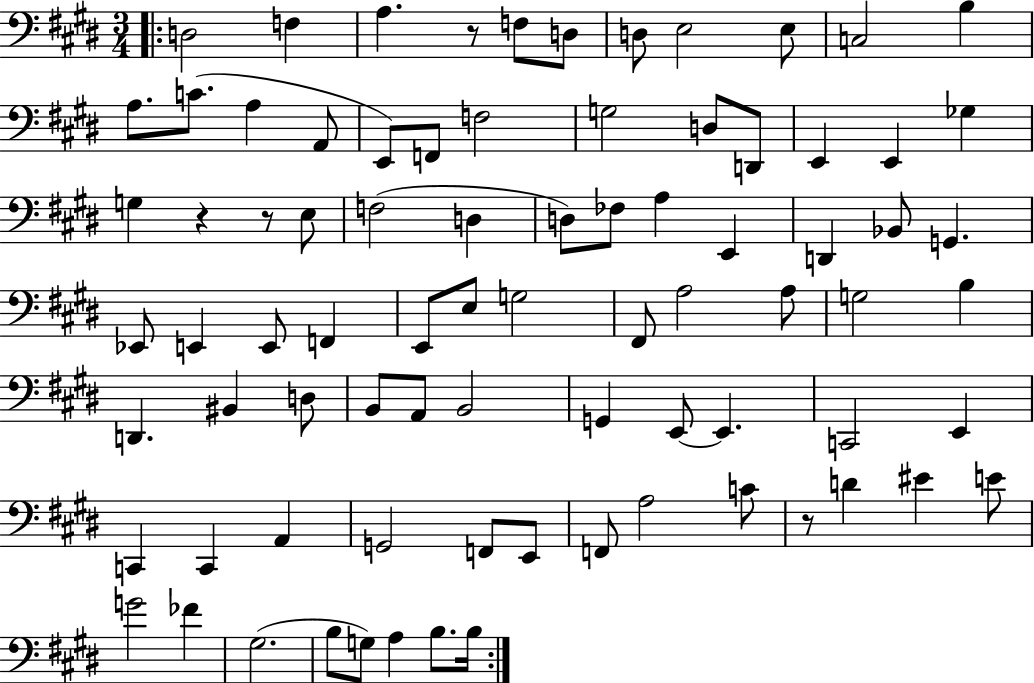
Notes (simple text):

D3/h F3/q A3/q. R/e F3/e D3/e D3/e E3/h E3/e C3/h B3/q A3/e. C4/e. A3/q A2/e E2/e F2/e F3/h G3/h D3/e D2/e E2/q E2/q Gb3/q G3/q R/q R/e E3/e F3/h D3/q D3/e Fb3/e A3/q E2/q D2/q Bb2/e G2/q. Eb2/e E2/q E2/e F2/q E2/e E3/e G3/h F#2/e A3/h A3/e G3/h B3/q D2/q. B#2/q D3/e B2/e A2/e B2/h G2/q E2/e E2/q. C2/h E2/q C2/q C2/q A2/q G2/h F2/e E2/e F2/e A3/h C4/e R/e D4/q E#4/q E4/e G4/h Fb4/q G#3/h. B3/e G3/e A3/q B3/e. B3/s